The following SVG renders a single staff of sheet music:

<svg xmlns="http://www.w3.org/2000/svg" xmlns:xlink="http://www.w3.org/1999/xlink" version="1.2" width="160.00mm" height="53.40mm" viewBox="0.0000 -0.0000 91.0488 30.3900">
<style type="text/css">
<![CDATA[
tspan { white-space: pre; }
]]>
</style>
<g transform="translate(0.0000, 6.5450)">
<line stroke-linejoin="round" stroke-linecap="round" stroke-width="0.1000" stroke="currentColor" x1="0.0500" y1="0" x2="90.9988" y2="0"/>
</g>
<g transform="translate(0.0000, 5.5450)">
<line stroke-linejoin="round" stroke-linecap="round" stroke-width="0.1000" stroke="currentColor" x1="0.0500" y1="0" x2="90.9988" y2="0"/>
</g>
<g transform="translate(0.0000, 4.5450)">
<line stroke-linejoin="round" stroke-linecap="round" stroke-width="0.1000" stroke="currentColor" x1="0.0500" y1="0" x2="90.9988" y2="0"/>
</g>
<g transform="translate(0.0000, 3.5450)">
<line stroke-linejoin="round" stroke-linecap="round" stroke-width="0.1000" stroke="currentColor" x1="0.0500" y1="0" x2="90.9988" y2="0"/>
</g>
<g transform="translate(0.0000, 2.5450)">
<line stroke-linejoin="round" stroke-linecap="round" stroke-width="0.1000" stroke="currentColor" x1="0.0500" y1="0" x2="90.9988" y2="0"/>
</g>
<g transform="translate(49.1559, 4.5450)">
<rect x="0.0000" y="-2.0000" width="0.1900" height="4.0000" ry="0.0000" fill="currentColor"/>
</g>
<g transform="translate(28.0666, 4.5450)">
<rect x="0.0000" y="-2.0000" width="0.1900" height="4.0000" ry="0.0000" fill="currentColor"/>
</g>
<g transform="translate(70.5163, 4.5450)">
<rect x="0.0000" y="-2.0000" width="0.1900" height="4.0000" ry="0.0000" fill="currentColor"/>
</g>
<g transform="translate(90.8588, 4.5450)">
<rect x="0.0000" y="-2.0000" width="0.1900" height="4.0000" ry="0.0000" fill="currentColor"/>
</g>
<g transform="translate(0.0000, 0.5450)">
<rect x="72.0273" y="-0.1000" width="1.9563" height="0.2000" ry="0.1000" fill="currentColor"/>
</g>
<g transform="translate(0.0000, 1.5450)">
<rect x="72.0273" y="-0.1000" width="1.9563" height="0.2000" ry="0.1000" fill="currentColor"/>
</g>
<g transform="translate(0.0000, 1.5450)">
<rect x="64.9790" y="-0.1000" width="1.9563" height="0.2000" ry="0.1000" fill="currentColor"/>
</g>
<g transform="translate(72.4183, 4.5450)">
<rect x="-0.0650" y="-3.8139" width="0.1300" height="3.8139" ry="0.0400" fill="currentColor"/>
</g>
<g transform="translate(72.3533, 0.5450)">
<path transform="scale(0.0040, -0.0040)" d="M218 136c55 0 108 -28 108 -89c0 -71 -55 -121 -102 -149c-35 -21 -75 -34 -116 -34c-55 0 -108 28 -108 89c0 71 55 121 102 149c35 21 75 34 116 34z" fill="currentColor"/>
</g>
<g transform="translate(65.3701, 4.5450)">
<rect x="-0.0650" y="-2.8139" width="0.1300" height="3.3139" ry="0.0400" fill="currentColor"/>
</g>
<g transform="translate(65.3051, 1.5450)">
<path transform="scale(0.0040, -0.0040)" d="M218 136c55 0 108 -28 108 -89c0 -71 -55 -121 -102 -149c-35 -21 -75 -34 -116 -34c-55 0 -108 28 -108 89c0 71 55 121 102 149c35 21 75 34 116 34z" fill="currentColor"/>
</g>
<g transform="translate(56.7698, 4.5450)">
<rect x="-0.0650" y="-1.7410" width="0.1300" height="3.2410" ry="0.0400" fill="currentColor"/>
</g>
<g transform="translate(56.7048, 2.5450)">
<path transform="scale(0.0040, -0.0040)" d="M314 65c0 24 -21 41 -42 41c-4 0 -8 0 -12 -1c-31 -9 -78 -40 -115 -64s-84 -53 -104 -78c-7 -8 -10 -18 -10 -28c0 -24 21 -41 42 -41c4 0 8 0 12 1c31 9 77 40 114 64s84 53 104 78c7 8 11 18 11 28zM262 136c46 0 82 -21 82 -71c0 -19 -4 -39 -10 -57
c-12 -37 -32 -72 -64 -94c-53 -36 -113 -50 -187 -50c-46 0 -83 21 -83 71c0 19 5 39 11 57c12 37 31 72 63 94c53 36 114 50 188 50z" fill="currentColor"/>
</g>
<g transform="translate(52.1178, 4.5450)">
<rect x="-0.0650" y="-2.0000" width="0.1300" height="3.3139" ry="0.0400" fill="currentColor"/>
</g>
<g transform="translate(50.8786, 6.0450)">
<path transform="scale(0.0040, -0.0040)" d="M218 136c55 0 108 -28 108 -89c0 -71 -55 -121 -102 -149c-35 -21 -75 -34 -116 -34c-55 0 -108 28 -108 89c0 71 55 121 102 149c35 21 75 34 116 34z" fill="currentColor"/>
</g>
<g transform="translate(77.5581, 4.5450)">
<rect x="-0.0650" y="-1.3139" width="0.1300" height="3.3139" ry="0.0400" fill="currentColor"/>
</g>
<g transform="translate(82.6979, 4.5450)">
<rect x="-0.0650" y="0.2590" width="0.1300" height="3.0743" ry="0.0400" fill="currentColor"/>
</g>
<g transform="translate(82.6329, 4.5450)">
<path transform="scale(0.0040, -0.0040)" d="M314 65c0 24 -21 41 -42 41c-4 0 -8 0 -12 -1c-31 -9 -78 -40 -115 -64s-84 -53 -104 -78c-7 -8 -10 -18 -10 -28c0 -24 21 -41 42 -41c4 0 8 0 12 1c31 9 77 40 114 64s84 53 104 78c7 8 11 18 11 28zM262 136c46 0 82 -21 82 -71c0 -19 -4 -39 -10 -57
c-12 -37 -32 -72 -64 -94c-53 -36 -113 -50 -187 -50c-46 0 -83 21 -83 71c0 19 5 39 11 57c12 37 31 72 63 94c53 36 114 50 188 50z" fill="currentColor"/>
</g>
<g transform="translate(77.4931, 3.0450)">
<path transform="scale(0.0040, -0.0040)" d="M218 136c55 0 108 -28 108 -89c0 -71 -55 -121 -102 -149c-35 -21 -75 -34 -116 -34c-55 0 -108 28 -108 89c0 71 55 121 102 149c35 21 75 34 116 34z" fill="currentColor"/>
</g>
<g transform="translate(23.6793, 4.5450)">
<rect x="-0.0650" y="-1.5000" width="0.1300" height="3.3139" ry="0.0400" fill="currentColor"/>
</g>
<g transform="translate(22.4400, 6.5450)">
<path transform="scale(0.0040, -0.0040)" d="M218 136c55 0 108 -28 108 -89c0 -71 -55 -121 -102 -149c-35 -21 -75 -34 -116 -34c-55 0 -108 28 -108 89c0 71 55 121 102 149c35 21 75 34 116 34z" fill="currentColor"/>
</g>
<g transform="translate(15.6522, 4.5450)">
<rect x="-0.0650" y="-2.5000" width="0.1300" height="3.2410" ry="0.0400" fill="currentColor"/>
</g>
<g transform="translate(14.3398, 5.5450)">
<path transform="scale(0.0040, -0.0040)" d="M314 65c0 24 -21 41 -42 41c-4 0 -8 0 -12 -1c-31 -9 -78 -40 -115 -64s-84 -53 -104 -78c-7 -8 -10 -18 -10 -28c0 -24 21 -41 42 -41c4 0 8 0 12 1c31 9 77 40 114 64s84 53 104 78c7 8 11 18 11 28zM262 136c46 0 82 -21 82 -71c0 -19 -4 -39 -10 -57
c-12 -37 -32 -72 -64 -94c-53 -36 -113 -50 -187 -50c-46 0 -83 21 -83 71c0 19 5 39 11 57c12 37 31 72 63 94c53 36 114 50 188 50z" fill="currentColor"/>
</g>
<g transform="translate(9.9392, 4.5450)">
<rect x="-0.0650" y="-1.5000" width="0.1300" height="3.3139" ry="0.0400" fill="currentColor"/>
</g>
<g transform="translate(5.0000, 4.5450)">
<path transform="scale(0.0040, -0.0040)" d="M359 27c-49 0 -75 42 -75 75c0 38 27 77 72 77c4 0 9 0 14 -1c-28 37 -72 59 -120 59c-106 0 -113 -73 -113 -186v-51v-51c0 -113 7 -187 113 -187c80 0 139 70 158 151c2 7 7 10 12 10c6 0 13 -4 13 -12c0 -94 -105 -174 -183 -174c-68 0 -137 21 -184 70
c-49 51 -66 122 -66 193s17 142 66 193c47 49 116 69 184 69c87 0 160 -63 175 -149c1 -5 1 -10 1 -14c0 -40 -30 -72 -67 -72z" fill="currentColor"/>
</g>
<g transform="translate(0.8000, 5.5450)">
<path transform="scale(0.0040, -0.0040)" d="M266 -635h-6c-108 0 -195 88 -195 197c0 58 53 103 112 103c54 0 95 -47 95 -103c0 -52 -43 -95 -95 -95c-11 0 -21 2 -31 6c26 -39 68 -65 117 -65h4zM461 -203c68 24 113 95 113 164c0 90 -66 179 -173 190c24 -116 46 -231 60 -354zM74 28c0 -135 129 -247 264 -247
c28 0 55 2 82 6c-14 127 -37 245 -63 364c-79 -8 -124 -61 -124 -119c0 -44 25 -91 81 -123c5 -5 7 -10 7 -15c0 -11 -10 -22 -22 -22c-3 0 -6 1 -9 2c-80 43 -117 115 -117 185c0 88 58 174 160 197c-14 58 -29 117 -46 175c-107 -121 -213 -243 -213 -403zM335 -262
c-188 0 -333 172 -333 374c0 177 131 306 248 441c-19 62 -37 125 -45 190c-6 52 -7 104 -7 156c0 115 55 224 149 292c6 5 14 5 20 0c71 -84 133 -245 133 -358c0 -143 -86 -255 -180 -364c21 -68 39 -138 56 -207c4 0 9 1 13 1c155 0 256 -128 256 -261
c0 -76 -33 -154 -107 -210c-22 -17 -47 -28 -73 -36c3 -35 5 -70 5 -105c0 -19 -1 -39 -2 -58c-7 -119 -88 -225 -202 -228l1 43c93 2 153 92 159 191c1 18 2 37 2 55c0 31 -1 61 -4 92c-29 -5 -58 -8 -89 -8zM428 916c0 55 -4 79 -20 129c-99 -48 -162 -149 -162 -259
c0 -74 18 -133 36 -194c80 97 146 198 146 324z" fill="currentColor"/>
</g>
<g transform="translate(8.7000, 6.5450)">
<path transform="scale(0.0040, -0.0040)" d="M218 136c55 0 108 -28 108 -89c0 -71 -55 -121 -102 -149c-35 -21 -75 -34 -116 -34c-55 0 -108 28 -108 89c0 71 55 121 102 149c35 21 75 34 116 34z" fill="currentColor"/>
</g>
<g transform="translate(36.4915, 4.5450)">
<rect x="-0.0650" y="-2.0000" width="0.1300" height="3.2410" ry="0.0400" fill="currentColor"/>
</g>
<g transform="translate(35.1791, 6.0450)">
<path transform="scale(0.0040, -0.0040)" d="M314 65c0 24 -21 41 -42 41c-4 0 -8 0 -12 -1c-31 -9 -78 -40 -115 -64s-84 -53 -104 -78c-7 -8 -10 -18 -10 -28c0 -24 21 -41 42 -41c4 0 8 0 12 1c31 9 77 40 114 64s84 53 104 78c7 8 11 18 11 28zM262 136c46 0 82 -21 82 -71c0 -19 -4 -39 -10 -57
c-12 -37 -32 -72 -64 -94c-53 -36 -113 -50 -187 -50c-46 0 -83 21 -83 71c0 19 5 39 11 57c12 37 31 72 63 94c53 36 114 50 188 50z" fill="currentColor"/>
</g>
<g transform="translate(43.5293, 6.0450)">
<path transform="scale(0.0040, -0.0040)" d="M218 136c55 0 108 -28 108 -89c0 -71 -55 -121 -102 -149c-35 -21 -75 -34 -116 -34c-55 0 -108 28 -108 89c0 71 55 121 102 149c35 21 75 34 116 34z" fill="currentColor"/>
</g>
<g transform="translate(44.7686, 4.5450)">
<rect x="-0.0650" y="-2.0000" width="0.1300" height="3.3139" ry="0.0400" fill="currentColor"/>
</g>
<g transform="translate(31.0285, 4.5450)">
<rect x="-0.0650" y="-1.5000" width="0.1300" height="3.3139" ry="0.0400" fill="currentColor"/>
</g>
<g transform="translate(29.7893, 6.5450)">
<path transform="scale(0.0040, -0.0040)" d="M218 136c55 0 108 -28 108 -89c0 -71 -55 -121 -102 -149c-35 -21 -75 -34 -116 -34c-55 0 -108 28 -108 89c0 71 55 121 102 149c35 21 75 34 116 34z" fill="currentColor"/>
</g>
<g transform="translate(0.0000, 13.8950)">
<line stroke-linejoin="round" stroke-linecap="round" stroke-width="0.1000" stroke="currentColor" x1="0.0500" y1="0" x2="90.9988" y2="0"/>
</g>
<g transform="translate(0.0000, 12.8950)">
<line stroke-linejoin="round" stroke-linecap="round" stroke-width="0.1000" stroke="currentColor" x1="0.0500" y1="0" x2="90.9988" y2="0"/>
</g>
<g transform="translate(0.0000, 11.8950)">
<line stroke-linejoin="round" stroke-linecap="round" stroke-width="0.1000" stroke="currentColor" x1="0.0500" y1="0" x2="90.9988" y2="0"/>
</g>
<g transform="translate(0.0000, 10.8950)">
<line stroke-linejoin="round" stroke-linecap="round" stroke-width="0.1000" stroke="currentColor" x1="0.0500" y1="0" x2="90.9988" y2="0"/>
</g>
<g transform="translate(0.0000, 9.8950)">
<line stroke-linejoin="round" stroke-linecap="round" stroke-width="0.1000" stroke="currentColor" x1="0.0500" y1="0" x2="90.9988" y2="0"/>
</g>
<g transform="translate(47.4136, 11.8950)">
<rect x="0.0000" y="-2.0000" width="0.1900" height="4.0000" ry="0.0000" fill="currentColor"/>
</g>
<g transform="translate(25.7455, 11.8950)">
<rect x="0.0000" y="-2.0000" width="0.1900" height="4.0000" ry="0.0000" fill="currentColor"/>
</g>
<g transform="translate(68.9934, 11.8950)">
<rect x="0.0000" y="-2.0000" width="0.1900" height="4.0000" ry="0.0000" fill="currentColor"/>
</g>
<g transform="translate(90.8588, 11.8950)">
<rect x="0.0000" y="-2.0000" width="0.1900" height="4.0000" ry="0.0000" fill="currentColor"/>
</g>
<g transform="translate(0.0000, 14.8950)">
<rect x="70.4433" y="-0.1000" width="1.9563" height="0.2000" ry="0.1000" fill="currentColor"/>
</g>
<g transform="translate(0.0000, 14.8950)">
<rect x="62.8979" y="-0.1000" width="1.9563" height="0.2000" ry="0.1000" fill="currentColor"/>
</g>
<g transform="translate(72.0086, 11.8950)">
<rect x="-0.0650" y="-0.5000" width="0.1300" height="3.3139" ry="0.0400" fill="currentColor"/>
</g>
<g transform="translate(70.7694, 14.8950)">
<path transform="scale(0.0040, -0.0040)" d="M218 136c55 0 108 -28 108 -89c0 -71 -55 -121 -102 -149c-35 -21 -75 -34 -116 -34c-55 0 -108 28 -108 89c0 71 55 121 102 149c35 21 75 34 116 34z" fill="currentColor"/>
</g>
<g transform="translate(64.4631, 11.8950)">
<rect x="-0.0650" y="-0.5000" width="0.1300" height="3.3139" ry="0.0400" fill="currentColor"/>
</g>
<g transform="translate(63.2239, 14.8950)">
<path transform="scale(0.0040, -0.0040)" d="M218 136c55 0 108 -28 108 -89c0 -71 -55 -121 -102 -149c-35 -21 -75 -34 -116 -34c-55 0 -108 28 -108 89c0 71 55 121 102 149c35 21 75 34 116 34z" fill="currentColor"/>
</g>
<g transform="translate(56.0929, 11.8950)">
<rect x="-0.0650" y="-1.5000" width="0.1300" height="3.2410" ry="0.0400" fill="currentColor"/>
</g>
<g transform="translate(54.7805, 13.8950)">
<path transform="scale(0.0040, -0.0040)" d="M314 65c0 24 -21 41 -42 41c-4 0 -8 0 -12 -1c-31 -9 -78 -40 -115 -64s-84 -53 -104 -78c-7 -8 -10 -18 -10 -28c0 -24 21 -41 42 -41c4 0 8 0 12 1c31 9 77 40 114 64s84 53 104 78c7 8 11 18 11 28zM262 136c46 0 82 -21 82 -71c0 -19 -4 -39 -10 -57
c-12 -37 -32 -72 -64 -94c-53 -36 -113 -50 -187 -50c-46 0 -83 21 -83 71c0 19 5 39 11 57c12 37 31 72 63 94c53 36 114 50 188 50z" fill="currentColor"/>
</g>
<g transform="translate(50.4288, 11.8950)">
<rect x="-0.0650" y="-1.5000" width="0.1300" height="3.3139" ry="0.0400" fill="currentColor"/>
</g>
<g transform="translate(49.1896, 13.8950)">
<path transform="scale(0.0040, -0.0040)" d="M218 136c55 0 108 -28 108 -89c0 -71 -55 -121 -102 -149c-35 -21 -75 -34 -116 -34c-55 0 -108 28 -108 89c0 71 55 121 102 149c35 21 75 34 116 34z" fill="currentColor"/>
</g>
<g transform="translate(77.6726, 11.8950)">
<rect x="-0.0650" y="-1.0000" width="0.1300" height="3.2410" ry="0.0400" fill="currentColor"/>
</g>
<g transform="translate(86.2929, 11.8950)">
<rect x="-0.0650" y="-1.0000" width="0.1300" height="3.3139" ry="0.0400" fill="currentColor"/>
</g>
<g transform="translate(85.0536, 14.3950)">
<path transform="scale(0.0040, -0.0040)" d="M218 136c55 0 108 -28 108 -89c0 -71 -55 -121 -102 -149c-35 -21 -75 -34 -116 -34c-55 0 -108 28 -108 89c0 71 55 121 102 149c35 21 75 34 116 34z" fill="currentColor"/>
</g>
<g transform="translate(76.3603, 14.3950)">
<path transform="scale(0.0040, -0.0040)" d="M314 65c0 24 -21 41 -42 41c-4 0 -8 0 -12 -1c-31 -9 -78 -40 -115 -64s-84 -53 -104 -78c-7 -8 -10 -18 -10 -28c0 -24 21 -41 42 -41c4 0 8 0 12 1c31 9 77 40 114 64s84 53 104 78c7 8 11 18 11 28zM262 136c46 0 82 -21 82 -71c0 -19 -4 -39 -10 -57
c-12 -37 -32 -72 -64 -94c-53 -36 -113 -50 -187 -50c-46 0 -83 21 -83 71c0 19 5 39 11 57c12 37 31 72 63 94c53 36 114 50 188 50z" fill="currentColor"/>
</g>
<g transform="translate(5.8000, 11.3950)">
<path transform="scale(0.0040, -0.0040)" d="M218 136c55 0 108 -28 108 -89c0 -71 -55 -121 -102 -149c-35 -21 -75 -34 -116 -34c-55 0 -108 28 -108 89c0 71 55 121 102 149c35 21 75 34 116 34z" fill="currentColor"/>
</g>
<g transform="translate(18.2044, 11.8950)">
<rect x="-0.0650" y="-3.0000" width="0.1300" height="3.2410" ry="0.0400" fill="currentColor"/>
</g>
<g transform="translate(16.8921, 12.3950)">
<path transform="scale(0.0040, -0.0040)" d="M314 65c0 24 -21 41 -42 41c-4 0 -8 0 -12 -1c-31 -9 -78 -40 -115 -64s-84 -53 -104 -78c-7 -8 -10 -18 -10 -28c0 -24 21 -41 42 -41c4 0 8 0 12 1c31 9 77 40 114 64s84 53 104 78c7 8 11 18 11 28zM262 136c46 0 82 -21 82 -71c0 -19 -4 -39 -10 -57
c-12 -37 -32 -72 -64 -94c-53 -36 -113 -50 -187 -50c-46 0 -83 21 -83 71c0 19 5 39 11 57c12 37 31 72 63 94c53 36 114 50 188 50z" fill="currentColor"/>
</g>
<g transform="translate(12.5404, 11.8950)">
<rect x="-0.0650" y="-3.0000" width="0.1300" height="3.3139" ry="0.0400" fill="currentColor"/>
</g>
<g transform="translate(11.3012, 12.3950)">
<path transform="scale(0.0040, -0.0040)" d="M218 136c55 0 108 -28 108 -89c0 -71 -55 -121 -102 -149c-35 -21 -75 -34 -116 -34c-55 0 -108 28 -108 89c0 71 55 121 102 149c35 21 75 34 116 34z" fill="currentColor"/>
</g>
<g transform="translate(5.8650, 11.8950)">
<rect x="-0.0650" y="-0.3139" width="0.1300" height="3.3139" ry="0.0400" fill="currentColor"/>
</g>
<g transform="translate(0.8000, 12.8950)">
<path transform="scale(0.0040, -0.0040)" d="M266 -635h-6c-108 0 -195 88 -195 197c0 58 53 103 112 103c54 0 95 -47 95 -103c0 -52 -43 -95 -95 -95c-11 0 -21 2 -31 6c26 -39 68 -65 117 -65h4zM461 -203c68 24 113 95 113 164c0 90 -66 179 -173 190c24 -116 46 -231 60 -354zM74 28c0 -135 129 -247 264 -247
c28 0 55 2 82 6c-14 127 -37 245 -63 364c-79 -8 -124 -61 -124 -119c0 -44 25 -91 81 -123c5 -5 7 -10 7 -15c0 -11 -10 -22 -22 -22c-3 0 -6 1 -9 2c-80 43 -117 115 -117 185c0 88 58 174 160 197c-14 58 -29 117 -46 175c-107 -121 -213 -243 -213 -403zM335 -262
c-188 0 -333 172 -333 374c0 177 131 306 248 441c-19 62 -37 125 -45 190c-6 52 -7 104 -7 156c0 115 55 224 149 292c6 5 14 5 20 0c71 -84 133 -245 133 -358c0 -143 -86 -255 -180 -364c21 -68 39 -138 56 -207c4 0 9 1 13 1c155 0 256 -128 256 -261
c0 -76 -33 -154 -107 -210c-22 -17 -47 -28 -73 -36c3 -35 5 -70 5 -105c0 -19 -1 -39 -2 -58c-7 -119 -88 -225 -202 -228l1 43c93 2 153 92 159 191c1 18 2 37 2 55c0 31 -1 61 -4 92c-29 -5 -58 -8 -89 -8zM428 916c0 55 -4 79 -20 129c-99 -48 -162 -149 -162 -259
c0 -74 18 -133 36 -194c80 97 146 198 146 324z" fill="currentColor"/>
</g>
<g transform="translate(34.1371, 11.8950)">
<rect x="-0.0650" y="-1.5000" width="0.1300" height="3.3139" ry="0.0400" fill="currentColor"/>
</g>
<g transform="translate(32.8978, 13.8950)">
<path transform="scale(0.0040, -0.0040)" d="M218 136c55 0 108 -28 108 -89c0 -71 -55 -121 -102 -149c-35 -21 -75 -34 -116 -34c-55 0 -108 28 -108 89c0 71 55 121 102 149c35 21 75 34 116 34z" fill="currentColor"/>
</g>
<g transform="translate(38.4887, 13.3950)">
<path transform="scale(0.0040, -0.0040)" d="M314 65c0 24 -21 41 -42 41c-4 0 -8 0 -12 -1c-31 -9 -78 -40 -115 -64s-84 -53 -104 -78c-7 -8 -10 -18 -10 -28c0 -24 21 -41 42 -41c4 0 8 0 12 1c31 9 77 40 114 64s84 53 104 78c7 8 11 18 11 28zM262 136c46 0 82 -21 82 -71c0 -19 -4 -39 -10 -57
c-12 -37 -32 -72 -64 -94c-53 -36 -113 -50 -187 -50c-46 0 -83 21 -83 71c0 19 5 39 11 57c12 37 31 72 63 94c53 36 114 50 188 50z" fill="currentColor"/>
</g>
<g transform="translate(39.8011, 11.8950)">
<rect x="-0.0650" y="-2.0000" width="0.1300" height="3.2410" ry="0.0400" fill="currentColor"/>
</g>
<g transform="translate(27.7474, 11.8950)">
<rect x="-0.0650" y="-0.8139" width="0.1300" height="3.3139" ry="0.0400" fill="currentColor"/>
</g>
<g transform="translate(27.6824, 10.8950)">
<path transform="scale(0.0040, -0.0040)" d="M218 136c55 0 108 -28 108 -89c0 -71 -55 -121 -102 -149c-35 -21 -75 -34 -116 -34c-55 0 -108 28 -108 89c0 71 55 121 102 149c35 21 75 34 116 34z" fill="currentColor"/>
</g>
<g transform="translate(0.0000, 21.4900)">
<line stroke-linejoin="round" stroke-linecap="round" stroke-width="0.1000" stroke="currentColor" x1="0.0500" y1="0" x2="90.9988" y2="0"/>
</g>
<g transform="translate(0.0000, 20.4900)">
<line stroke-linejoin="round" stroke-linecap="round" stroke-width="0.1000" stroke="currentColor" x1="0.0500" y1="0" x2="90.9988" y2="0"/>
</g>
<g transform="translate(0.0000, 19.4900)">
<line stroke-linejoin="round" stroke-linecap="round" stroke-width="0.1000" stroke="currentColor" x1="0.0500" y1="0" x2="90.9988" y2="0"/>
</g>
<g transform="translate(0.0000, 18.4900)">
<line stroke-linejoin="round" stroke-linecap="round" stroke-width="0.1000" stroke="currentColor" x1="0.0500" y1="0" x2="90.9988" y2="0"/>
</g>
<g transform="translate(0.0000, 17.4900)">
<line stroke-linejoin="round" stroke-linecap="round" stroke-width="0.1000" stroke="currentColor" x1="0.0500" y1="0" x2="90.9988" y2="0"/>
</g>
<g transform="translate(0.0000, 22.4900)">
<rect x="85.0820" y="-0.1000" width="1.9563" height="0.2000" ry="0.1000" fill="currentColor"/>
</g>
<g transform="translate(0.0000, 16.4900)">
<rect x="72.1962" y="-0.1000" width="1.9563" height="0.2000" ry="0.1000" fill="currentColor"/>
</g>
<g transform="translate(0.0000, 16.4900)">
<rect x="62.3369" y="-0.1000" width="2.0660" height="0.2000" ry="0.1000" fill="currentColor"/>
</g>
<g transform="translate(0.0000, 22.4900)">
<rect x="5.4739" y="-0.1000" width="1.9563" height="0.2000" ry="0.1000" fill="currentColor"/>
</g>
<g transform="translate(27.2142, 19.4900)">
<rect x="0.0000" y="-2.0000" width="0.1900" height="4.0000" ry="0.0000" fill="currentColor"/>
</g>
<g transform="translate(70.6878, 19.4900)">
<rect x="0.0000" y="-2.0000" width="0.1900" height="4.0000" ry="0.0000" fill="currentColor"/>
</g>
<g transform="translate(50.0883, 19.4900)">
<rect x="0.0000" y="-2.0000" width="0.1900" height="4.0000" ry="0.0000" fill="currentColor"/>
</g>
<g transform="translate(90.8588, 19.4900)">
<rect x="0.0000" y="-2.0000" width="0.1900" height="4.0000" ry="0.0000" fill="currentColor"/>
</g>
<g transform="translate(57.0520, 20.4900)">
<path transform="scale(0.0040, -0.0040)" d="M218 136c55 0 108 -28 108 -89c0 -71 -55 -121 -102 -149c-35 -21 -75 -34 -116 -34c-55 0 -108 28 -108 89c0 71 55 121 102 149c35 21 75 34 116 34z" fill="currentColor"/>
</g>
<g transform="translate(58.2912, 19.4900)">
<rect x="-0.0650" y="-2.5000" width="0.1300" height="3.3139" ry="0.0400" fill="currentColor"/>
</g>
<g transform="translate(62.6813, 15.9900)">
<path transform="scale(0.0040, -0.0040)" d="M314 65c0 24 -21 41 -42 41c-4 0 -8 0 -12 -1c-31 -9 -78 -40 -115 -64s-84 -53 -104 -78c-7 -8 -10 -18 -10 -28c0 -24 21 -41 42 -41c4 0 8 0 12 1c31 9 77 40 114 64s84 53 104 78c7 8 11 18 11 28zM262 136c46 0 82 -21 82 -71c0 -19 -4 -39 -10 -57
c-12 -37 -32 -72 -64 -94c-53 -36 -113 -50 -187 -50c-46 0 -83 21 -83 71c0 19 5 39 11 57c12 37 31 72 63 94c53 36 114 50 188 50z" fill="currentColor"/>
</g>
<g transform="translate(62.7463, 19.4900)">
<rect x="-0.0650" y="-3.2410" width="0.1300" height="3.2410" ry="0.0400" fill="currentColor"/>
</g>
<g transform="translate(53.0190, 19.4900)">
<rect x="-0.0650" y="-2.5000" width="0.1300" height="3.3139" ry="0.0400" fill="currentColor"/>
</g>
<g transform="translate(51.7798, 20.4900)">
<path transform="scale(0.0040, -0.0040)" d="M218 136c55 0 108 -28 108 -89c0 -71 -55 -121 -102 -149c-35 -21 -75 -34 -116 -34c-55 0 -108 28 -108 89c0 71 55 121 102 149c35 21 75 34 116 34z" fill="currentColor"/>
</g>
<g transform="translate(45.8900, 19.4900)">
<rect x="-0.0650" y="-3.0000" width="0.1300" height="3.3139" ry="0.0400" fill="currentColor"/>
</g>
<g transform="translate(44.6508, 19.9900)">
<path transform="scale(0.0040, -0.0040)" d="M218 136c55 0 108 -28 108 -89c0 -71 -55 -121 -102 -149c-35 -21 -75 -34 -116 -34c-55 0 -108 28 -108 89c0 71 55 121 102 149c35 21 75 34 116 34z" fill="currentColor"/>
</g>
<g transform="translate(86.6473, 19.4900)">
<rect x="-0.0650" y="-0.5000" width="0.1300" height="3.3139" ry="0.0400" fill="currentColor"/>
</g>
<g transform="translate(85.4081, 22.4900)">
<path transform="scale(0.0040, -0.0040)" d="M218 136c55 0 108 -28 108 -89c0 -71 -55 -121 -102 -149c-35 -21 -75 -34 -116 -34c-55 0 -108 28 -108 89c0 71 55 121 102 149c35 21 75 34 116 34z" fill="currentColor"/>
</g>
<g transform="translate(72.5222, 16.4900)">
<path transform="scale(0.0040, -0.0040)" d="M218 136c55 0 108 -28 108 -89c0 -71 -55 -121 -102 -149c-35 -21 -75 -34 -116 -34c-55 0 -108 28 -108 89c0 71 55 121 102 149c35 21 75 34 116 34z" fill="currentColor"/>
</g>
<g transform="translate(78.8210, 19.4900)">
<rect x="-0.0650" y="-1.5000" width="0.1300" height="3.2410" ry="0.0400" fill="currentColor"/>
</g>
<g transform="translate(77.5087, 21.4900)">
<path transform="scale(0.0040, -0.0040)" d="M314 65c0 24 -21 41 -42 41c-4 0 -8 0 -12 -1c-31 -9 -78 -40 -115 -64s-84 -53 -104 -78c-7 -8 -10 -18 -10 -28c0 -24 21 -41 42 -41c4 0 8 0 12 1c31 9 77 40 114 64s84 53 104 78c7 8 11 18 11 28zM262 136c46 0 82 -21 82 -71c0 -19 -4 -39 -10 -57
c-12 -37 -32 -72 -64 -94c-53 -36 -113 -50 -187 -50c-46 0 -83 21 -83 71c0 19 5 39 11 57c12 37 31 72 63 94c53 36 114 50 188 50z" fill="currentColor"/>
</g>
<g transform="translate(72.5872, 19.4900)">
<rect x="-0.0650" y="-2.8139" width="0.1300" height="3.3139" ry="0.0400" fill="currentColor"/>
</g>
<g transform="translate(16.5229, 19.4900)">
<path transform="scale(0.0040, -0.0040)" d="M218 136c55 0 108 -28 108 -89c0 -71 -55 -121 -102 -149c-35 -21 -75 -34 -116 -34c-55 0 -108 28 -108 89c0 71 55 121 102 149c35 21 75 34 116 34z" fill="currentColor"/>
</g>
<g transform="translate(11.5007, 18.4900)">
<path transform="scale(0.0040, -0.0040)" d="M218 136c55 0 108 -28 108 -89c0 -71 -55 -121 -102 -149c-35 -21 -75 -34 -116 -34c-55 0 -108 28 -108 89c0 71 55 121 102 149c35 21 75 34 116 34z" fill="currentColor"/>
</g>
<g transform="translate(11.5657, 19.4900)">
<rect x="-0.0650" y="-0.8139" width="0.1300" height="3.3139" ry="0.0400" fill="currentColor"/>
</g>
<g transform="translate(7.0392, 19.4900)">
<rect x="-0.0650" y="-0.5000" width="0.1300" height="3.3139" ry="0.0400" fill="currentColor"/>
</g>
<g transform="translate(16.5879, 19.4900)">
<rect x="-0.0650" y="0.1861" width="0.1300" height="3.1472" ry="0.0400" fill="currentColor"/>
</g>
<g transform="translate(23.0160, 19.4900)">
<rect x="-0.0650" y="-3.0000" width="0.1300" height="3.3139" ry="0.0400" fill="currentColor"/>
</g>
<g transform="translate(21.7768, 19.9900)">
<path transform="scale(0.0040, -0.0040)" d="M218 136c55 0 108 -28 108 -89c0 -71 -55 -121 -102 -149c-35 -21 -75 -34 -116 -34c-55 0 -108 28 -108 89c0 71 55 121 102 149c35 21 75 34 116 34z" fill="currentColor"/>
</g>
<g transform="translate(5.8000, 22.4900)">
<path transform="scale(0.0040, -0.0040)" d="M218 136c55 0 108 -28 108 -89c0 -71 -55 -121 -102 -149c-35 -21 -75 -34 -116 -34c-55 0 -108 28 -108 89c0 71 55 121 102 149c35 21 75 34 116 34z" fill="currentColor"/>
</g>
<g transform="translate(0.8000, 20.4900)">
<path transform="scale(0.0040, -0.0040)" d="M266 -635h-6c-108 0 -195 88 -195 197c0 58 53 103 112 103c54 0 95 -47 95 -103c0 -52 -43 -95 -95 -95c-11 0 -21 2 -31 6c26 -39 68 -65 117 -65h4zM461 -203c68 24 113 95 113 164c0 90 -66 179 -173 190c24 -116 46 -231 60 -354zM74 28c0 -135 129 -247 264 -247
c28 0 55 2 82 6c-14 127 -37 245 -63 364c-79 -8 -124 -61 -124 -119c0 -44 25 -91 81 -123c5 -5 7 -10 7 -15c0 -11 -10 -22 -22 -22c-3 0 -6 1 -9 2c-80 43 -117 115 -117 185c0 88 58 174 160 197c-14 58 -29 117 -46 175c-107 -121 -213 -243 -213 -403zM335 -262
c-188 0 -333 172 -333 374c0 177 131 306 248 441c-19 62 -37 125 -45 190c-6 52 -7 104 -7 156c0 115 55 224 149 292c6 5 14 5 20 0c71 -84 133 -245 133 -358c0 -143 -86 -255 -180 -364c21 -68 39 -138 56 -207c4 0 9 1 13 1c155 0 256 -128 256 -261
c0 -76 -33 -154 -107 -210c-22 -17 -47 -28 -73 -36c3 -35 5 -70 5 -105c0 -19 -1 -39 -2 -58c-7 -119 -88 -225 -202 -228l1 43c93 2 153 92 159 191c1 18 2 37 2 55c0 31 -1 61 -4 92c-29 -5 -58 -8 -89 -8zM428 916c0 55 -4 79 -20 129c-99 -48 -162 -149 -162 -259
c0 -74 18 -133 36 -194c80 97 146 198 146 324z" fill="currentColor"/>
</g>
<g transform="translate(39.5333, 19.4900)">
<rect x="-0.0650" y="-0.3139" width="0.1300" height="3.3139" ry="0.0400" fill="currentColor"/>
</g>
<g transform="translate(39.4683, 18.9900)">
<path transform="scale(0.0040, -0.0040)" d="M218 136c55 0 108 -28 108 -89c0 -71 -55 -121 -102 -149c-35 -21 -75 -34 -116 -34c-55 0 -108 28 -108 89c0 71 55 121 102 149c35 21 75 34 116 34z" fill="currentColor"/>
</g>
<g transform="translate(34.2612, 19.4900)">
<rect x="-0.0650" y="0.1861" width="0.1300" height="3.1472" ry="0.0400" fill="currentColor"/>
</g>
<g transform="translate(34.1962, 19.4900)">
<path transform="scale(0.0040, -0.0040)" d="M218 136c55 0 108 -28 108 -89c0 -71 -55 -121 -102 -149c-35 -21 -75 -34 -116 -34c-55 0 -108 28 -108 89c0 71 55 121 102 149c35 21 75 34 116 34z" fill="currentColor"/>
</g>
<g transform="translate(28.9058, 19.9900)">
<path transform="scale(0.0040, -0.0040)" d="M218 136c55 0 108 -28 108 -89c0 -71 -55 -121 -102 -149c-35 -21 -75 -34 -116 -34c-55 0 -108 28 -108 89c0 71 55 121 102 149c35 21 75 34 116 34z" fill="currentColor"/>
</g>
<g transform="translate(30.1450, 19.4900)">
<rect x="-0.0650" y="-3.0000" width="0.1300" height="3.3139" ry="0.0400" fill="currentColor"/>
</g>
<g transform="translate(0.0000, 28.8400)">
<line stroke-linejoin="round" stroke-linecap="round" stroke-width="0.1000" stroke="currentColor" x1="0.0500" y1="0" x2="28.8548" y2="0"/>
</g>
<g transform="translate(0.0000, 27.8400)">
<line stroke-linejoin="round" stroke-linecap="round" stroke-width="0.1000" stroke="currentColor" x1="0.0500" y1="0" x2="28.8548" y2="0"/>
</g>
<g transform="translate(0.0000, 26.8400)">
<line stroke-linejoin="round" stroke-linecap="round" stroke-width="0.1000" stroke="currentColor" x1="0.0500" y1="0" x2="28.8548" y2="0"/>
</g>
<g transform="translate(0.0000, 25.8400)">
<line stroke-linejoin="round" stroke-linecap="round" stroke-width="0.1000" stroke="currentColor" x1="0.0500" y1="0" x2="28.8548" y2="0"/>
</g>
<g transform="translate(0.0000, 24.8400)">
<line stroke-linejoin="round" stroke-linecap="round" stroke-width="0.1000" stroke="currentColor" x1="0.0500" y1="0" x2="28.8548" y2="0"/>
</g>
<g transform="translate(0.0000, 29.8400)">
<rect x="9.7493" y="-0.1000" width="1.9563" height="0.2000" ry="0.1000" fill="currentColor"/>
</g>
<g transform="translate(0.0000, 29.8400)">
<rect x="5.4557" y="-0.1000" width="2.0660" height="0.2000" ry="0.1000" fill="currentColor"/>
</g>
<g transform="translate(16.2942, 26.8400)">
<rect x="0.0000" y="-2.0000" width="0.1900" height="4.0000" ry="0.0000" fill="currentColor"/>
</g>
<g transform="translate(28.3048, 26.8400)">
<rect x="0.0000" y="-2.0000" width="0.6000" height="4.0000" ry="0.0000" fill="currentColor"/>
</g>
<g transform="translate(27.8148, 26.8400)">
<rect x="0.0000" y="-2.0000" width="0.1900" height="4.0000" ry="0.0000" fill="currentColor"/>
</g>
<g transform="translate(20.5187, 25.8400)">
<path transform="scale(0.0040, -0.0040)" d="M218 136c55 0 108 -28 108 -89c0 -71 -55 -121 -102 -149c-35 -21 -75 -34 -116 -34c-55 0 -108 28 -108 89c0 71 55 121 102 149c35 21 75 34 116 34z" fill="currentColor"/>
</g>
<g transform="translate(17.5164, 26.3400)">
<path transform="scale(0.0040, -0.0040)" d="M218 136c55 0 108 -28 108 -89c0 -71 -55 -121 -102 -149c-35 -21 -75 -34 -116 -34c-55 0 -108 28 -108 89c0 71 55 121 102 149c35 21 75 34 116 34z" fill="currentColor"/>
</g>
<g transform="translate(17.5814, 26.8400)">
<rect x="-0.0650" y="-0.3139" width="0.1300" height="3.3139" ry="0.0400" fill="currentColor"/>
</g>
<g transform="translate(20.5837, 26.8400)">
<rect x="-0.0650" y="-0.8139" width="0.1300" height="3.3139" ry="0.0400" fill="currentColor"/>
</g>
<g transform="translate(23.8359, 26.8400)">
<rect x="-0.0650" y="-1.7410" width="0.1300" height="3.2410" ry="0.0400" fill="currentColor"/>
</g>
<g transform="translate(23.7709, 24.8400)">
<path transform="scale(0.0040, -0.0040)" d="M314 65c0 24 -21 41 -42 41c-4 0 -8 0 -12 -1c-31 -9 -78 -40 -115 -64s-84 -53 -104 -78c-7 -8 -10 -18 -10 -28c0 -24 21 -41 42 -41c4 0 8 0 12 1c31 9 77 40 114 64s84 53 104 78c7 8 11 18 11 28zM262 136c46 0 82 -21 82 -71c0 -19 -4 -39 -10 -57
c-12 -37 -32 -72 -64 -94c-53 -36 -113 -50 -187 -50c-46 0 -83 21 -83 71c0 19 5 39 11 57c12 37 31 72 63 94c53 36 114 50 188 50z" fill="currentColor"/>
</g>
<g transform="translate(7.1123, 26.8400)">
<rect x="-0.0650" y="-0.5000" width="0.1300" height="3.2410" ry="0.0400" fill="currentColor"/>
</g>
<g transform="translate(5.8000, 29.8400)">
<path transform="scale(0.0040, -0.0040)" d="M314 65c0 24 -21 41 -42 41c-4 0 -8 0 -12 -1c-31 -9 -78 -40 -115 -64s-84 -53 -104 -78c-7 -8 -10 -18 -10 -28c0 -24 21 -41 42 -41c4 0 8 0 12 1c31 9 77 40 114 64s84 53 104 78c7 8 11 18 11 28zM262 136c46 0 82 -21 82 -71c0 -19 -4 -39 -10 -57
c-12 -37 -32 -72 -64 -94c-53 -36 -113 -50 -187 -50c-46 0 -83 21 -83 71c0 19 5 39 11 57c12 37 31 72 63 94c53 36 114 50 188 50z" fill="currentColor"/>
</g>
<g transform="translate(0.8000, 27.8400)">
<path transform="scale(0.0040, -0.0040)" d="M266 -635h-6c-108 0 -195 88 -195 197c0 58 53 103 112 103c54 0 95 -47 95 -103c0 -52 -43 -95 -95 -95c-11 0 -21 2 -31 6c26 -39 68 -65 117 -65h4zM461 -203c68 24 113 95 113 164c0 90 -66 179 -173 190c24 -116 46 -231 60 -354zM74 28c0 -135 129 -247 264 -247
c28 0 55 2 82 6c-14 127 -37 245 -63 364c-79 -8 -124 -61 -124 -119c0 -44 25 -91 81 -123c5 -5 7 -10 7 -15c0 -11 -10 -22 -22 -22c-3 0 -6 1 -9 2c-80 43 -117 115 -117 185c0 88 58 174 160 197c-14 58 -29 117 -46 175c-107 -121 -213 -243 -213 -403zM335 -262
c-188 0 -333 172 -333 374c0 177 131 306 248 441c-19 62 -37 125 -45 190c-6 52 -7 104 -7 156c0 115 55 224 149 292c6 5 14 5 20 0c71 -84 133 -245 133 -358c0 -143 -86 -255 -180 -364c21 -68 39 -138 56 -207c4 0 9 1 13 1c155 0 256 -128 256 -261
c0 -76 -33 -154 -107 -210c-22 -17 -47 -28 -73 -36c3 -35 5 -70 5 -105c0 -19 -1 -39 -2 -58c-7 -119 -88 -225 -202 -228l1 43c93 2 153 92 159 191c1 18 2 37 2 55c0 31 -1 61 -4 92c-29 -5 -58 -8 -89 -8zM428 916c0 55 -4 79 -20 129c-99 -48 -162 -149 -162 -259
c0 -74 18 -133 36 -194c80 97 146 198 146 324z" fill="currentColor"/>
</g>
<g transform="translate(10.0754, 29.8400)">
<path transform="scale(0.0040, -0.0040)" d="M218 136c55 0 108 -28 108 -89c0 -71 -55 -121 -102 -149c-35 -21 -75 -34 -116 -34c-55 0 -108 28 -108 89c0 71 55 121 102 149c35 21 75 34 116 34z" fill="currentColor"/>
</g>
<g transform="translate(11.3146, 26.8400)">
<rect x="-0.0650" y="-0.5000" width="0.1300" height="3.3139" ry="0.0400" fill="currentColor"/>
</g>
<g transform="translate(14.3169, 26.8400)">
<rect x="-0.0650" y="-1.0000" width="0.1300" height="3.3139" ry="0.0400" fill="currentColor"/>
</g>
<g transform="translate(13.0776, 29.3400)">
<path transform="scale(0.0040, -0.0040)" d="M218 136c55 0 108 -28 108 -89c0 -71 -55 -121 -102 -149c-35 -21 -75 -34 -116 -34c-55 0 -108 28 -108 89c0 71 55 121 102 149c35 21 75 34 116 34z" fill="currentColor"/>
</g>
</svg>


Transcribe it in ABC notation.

X:1
T:
M:C
L:1/8
K:C
E2 G4 E2 | E2 F4 F2 | F2 f4 a2 | c'2 e2 B4 |
c2 A2 A4 | d2 E2 F4 | E2 E4 C2 | C2 D4 D2 |
C2 d2 B2 A2 | A2 B2 c2 A2 | G2 G2 b4 | a2 E4 C2 |
C4 C2 D2 | c2 d2 f4 |]